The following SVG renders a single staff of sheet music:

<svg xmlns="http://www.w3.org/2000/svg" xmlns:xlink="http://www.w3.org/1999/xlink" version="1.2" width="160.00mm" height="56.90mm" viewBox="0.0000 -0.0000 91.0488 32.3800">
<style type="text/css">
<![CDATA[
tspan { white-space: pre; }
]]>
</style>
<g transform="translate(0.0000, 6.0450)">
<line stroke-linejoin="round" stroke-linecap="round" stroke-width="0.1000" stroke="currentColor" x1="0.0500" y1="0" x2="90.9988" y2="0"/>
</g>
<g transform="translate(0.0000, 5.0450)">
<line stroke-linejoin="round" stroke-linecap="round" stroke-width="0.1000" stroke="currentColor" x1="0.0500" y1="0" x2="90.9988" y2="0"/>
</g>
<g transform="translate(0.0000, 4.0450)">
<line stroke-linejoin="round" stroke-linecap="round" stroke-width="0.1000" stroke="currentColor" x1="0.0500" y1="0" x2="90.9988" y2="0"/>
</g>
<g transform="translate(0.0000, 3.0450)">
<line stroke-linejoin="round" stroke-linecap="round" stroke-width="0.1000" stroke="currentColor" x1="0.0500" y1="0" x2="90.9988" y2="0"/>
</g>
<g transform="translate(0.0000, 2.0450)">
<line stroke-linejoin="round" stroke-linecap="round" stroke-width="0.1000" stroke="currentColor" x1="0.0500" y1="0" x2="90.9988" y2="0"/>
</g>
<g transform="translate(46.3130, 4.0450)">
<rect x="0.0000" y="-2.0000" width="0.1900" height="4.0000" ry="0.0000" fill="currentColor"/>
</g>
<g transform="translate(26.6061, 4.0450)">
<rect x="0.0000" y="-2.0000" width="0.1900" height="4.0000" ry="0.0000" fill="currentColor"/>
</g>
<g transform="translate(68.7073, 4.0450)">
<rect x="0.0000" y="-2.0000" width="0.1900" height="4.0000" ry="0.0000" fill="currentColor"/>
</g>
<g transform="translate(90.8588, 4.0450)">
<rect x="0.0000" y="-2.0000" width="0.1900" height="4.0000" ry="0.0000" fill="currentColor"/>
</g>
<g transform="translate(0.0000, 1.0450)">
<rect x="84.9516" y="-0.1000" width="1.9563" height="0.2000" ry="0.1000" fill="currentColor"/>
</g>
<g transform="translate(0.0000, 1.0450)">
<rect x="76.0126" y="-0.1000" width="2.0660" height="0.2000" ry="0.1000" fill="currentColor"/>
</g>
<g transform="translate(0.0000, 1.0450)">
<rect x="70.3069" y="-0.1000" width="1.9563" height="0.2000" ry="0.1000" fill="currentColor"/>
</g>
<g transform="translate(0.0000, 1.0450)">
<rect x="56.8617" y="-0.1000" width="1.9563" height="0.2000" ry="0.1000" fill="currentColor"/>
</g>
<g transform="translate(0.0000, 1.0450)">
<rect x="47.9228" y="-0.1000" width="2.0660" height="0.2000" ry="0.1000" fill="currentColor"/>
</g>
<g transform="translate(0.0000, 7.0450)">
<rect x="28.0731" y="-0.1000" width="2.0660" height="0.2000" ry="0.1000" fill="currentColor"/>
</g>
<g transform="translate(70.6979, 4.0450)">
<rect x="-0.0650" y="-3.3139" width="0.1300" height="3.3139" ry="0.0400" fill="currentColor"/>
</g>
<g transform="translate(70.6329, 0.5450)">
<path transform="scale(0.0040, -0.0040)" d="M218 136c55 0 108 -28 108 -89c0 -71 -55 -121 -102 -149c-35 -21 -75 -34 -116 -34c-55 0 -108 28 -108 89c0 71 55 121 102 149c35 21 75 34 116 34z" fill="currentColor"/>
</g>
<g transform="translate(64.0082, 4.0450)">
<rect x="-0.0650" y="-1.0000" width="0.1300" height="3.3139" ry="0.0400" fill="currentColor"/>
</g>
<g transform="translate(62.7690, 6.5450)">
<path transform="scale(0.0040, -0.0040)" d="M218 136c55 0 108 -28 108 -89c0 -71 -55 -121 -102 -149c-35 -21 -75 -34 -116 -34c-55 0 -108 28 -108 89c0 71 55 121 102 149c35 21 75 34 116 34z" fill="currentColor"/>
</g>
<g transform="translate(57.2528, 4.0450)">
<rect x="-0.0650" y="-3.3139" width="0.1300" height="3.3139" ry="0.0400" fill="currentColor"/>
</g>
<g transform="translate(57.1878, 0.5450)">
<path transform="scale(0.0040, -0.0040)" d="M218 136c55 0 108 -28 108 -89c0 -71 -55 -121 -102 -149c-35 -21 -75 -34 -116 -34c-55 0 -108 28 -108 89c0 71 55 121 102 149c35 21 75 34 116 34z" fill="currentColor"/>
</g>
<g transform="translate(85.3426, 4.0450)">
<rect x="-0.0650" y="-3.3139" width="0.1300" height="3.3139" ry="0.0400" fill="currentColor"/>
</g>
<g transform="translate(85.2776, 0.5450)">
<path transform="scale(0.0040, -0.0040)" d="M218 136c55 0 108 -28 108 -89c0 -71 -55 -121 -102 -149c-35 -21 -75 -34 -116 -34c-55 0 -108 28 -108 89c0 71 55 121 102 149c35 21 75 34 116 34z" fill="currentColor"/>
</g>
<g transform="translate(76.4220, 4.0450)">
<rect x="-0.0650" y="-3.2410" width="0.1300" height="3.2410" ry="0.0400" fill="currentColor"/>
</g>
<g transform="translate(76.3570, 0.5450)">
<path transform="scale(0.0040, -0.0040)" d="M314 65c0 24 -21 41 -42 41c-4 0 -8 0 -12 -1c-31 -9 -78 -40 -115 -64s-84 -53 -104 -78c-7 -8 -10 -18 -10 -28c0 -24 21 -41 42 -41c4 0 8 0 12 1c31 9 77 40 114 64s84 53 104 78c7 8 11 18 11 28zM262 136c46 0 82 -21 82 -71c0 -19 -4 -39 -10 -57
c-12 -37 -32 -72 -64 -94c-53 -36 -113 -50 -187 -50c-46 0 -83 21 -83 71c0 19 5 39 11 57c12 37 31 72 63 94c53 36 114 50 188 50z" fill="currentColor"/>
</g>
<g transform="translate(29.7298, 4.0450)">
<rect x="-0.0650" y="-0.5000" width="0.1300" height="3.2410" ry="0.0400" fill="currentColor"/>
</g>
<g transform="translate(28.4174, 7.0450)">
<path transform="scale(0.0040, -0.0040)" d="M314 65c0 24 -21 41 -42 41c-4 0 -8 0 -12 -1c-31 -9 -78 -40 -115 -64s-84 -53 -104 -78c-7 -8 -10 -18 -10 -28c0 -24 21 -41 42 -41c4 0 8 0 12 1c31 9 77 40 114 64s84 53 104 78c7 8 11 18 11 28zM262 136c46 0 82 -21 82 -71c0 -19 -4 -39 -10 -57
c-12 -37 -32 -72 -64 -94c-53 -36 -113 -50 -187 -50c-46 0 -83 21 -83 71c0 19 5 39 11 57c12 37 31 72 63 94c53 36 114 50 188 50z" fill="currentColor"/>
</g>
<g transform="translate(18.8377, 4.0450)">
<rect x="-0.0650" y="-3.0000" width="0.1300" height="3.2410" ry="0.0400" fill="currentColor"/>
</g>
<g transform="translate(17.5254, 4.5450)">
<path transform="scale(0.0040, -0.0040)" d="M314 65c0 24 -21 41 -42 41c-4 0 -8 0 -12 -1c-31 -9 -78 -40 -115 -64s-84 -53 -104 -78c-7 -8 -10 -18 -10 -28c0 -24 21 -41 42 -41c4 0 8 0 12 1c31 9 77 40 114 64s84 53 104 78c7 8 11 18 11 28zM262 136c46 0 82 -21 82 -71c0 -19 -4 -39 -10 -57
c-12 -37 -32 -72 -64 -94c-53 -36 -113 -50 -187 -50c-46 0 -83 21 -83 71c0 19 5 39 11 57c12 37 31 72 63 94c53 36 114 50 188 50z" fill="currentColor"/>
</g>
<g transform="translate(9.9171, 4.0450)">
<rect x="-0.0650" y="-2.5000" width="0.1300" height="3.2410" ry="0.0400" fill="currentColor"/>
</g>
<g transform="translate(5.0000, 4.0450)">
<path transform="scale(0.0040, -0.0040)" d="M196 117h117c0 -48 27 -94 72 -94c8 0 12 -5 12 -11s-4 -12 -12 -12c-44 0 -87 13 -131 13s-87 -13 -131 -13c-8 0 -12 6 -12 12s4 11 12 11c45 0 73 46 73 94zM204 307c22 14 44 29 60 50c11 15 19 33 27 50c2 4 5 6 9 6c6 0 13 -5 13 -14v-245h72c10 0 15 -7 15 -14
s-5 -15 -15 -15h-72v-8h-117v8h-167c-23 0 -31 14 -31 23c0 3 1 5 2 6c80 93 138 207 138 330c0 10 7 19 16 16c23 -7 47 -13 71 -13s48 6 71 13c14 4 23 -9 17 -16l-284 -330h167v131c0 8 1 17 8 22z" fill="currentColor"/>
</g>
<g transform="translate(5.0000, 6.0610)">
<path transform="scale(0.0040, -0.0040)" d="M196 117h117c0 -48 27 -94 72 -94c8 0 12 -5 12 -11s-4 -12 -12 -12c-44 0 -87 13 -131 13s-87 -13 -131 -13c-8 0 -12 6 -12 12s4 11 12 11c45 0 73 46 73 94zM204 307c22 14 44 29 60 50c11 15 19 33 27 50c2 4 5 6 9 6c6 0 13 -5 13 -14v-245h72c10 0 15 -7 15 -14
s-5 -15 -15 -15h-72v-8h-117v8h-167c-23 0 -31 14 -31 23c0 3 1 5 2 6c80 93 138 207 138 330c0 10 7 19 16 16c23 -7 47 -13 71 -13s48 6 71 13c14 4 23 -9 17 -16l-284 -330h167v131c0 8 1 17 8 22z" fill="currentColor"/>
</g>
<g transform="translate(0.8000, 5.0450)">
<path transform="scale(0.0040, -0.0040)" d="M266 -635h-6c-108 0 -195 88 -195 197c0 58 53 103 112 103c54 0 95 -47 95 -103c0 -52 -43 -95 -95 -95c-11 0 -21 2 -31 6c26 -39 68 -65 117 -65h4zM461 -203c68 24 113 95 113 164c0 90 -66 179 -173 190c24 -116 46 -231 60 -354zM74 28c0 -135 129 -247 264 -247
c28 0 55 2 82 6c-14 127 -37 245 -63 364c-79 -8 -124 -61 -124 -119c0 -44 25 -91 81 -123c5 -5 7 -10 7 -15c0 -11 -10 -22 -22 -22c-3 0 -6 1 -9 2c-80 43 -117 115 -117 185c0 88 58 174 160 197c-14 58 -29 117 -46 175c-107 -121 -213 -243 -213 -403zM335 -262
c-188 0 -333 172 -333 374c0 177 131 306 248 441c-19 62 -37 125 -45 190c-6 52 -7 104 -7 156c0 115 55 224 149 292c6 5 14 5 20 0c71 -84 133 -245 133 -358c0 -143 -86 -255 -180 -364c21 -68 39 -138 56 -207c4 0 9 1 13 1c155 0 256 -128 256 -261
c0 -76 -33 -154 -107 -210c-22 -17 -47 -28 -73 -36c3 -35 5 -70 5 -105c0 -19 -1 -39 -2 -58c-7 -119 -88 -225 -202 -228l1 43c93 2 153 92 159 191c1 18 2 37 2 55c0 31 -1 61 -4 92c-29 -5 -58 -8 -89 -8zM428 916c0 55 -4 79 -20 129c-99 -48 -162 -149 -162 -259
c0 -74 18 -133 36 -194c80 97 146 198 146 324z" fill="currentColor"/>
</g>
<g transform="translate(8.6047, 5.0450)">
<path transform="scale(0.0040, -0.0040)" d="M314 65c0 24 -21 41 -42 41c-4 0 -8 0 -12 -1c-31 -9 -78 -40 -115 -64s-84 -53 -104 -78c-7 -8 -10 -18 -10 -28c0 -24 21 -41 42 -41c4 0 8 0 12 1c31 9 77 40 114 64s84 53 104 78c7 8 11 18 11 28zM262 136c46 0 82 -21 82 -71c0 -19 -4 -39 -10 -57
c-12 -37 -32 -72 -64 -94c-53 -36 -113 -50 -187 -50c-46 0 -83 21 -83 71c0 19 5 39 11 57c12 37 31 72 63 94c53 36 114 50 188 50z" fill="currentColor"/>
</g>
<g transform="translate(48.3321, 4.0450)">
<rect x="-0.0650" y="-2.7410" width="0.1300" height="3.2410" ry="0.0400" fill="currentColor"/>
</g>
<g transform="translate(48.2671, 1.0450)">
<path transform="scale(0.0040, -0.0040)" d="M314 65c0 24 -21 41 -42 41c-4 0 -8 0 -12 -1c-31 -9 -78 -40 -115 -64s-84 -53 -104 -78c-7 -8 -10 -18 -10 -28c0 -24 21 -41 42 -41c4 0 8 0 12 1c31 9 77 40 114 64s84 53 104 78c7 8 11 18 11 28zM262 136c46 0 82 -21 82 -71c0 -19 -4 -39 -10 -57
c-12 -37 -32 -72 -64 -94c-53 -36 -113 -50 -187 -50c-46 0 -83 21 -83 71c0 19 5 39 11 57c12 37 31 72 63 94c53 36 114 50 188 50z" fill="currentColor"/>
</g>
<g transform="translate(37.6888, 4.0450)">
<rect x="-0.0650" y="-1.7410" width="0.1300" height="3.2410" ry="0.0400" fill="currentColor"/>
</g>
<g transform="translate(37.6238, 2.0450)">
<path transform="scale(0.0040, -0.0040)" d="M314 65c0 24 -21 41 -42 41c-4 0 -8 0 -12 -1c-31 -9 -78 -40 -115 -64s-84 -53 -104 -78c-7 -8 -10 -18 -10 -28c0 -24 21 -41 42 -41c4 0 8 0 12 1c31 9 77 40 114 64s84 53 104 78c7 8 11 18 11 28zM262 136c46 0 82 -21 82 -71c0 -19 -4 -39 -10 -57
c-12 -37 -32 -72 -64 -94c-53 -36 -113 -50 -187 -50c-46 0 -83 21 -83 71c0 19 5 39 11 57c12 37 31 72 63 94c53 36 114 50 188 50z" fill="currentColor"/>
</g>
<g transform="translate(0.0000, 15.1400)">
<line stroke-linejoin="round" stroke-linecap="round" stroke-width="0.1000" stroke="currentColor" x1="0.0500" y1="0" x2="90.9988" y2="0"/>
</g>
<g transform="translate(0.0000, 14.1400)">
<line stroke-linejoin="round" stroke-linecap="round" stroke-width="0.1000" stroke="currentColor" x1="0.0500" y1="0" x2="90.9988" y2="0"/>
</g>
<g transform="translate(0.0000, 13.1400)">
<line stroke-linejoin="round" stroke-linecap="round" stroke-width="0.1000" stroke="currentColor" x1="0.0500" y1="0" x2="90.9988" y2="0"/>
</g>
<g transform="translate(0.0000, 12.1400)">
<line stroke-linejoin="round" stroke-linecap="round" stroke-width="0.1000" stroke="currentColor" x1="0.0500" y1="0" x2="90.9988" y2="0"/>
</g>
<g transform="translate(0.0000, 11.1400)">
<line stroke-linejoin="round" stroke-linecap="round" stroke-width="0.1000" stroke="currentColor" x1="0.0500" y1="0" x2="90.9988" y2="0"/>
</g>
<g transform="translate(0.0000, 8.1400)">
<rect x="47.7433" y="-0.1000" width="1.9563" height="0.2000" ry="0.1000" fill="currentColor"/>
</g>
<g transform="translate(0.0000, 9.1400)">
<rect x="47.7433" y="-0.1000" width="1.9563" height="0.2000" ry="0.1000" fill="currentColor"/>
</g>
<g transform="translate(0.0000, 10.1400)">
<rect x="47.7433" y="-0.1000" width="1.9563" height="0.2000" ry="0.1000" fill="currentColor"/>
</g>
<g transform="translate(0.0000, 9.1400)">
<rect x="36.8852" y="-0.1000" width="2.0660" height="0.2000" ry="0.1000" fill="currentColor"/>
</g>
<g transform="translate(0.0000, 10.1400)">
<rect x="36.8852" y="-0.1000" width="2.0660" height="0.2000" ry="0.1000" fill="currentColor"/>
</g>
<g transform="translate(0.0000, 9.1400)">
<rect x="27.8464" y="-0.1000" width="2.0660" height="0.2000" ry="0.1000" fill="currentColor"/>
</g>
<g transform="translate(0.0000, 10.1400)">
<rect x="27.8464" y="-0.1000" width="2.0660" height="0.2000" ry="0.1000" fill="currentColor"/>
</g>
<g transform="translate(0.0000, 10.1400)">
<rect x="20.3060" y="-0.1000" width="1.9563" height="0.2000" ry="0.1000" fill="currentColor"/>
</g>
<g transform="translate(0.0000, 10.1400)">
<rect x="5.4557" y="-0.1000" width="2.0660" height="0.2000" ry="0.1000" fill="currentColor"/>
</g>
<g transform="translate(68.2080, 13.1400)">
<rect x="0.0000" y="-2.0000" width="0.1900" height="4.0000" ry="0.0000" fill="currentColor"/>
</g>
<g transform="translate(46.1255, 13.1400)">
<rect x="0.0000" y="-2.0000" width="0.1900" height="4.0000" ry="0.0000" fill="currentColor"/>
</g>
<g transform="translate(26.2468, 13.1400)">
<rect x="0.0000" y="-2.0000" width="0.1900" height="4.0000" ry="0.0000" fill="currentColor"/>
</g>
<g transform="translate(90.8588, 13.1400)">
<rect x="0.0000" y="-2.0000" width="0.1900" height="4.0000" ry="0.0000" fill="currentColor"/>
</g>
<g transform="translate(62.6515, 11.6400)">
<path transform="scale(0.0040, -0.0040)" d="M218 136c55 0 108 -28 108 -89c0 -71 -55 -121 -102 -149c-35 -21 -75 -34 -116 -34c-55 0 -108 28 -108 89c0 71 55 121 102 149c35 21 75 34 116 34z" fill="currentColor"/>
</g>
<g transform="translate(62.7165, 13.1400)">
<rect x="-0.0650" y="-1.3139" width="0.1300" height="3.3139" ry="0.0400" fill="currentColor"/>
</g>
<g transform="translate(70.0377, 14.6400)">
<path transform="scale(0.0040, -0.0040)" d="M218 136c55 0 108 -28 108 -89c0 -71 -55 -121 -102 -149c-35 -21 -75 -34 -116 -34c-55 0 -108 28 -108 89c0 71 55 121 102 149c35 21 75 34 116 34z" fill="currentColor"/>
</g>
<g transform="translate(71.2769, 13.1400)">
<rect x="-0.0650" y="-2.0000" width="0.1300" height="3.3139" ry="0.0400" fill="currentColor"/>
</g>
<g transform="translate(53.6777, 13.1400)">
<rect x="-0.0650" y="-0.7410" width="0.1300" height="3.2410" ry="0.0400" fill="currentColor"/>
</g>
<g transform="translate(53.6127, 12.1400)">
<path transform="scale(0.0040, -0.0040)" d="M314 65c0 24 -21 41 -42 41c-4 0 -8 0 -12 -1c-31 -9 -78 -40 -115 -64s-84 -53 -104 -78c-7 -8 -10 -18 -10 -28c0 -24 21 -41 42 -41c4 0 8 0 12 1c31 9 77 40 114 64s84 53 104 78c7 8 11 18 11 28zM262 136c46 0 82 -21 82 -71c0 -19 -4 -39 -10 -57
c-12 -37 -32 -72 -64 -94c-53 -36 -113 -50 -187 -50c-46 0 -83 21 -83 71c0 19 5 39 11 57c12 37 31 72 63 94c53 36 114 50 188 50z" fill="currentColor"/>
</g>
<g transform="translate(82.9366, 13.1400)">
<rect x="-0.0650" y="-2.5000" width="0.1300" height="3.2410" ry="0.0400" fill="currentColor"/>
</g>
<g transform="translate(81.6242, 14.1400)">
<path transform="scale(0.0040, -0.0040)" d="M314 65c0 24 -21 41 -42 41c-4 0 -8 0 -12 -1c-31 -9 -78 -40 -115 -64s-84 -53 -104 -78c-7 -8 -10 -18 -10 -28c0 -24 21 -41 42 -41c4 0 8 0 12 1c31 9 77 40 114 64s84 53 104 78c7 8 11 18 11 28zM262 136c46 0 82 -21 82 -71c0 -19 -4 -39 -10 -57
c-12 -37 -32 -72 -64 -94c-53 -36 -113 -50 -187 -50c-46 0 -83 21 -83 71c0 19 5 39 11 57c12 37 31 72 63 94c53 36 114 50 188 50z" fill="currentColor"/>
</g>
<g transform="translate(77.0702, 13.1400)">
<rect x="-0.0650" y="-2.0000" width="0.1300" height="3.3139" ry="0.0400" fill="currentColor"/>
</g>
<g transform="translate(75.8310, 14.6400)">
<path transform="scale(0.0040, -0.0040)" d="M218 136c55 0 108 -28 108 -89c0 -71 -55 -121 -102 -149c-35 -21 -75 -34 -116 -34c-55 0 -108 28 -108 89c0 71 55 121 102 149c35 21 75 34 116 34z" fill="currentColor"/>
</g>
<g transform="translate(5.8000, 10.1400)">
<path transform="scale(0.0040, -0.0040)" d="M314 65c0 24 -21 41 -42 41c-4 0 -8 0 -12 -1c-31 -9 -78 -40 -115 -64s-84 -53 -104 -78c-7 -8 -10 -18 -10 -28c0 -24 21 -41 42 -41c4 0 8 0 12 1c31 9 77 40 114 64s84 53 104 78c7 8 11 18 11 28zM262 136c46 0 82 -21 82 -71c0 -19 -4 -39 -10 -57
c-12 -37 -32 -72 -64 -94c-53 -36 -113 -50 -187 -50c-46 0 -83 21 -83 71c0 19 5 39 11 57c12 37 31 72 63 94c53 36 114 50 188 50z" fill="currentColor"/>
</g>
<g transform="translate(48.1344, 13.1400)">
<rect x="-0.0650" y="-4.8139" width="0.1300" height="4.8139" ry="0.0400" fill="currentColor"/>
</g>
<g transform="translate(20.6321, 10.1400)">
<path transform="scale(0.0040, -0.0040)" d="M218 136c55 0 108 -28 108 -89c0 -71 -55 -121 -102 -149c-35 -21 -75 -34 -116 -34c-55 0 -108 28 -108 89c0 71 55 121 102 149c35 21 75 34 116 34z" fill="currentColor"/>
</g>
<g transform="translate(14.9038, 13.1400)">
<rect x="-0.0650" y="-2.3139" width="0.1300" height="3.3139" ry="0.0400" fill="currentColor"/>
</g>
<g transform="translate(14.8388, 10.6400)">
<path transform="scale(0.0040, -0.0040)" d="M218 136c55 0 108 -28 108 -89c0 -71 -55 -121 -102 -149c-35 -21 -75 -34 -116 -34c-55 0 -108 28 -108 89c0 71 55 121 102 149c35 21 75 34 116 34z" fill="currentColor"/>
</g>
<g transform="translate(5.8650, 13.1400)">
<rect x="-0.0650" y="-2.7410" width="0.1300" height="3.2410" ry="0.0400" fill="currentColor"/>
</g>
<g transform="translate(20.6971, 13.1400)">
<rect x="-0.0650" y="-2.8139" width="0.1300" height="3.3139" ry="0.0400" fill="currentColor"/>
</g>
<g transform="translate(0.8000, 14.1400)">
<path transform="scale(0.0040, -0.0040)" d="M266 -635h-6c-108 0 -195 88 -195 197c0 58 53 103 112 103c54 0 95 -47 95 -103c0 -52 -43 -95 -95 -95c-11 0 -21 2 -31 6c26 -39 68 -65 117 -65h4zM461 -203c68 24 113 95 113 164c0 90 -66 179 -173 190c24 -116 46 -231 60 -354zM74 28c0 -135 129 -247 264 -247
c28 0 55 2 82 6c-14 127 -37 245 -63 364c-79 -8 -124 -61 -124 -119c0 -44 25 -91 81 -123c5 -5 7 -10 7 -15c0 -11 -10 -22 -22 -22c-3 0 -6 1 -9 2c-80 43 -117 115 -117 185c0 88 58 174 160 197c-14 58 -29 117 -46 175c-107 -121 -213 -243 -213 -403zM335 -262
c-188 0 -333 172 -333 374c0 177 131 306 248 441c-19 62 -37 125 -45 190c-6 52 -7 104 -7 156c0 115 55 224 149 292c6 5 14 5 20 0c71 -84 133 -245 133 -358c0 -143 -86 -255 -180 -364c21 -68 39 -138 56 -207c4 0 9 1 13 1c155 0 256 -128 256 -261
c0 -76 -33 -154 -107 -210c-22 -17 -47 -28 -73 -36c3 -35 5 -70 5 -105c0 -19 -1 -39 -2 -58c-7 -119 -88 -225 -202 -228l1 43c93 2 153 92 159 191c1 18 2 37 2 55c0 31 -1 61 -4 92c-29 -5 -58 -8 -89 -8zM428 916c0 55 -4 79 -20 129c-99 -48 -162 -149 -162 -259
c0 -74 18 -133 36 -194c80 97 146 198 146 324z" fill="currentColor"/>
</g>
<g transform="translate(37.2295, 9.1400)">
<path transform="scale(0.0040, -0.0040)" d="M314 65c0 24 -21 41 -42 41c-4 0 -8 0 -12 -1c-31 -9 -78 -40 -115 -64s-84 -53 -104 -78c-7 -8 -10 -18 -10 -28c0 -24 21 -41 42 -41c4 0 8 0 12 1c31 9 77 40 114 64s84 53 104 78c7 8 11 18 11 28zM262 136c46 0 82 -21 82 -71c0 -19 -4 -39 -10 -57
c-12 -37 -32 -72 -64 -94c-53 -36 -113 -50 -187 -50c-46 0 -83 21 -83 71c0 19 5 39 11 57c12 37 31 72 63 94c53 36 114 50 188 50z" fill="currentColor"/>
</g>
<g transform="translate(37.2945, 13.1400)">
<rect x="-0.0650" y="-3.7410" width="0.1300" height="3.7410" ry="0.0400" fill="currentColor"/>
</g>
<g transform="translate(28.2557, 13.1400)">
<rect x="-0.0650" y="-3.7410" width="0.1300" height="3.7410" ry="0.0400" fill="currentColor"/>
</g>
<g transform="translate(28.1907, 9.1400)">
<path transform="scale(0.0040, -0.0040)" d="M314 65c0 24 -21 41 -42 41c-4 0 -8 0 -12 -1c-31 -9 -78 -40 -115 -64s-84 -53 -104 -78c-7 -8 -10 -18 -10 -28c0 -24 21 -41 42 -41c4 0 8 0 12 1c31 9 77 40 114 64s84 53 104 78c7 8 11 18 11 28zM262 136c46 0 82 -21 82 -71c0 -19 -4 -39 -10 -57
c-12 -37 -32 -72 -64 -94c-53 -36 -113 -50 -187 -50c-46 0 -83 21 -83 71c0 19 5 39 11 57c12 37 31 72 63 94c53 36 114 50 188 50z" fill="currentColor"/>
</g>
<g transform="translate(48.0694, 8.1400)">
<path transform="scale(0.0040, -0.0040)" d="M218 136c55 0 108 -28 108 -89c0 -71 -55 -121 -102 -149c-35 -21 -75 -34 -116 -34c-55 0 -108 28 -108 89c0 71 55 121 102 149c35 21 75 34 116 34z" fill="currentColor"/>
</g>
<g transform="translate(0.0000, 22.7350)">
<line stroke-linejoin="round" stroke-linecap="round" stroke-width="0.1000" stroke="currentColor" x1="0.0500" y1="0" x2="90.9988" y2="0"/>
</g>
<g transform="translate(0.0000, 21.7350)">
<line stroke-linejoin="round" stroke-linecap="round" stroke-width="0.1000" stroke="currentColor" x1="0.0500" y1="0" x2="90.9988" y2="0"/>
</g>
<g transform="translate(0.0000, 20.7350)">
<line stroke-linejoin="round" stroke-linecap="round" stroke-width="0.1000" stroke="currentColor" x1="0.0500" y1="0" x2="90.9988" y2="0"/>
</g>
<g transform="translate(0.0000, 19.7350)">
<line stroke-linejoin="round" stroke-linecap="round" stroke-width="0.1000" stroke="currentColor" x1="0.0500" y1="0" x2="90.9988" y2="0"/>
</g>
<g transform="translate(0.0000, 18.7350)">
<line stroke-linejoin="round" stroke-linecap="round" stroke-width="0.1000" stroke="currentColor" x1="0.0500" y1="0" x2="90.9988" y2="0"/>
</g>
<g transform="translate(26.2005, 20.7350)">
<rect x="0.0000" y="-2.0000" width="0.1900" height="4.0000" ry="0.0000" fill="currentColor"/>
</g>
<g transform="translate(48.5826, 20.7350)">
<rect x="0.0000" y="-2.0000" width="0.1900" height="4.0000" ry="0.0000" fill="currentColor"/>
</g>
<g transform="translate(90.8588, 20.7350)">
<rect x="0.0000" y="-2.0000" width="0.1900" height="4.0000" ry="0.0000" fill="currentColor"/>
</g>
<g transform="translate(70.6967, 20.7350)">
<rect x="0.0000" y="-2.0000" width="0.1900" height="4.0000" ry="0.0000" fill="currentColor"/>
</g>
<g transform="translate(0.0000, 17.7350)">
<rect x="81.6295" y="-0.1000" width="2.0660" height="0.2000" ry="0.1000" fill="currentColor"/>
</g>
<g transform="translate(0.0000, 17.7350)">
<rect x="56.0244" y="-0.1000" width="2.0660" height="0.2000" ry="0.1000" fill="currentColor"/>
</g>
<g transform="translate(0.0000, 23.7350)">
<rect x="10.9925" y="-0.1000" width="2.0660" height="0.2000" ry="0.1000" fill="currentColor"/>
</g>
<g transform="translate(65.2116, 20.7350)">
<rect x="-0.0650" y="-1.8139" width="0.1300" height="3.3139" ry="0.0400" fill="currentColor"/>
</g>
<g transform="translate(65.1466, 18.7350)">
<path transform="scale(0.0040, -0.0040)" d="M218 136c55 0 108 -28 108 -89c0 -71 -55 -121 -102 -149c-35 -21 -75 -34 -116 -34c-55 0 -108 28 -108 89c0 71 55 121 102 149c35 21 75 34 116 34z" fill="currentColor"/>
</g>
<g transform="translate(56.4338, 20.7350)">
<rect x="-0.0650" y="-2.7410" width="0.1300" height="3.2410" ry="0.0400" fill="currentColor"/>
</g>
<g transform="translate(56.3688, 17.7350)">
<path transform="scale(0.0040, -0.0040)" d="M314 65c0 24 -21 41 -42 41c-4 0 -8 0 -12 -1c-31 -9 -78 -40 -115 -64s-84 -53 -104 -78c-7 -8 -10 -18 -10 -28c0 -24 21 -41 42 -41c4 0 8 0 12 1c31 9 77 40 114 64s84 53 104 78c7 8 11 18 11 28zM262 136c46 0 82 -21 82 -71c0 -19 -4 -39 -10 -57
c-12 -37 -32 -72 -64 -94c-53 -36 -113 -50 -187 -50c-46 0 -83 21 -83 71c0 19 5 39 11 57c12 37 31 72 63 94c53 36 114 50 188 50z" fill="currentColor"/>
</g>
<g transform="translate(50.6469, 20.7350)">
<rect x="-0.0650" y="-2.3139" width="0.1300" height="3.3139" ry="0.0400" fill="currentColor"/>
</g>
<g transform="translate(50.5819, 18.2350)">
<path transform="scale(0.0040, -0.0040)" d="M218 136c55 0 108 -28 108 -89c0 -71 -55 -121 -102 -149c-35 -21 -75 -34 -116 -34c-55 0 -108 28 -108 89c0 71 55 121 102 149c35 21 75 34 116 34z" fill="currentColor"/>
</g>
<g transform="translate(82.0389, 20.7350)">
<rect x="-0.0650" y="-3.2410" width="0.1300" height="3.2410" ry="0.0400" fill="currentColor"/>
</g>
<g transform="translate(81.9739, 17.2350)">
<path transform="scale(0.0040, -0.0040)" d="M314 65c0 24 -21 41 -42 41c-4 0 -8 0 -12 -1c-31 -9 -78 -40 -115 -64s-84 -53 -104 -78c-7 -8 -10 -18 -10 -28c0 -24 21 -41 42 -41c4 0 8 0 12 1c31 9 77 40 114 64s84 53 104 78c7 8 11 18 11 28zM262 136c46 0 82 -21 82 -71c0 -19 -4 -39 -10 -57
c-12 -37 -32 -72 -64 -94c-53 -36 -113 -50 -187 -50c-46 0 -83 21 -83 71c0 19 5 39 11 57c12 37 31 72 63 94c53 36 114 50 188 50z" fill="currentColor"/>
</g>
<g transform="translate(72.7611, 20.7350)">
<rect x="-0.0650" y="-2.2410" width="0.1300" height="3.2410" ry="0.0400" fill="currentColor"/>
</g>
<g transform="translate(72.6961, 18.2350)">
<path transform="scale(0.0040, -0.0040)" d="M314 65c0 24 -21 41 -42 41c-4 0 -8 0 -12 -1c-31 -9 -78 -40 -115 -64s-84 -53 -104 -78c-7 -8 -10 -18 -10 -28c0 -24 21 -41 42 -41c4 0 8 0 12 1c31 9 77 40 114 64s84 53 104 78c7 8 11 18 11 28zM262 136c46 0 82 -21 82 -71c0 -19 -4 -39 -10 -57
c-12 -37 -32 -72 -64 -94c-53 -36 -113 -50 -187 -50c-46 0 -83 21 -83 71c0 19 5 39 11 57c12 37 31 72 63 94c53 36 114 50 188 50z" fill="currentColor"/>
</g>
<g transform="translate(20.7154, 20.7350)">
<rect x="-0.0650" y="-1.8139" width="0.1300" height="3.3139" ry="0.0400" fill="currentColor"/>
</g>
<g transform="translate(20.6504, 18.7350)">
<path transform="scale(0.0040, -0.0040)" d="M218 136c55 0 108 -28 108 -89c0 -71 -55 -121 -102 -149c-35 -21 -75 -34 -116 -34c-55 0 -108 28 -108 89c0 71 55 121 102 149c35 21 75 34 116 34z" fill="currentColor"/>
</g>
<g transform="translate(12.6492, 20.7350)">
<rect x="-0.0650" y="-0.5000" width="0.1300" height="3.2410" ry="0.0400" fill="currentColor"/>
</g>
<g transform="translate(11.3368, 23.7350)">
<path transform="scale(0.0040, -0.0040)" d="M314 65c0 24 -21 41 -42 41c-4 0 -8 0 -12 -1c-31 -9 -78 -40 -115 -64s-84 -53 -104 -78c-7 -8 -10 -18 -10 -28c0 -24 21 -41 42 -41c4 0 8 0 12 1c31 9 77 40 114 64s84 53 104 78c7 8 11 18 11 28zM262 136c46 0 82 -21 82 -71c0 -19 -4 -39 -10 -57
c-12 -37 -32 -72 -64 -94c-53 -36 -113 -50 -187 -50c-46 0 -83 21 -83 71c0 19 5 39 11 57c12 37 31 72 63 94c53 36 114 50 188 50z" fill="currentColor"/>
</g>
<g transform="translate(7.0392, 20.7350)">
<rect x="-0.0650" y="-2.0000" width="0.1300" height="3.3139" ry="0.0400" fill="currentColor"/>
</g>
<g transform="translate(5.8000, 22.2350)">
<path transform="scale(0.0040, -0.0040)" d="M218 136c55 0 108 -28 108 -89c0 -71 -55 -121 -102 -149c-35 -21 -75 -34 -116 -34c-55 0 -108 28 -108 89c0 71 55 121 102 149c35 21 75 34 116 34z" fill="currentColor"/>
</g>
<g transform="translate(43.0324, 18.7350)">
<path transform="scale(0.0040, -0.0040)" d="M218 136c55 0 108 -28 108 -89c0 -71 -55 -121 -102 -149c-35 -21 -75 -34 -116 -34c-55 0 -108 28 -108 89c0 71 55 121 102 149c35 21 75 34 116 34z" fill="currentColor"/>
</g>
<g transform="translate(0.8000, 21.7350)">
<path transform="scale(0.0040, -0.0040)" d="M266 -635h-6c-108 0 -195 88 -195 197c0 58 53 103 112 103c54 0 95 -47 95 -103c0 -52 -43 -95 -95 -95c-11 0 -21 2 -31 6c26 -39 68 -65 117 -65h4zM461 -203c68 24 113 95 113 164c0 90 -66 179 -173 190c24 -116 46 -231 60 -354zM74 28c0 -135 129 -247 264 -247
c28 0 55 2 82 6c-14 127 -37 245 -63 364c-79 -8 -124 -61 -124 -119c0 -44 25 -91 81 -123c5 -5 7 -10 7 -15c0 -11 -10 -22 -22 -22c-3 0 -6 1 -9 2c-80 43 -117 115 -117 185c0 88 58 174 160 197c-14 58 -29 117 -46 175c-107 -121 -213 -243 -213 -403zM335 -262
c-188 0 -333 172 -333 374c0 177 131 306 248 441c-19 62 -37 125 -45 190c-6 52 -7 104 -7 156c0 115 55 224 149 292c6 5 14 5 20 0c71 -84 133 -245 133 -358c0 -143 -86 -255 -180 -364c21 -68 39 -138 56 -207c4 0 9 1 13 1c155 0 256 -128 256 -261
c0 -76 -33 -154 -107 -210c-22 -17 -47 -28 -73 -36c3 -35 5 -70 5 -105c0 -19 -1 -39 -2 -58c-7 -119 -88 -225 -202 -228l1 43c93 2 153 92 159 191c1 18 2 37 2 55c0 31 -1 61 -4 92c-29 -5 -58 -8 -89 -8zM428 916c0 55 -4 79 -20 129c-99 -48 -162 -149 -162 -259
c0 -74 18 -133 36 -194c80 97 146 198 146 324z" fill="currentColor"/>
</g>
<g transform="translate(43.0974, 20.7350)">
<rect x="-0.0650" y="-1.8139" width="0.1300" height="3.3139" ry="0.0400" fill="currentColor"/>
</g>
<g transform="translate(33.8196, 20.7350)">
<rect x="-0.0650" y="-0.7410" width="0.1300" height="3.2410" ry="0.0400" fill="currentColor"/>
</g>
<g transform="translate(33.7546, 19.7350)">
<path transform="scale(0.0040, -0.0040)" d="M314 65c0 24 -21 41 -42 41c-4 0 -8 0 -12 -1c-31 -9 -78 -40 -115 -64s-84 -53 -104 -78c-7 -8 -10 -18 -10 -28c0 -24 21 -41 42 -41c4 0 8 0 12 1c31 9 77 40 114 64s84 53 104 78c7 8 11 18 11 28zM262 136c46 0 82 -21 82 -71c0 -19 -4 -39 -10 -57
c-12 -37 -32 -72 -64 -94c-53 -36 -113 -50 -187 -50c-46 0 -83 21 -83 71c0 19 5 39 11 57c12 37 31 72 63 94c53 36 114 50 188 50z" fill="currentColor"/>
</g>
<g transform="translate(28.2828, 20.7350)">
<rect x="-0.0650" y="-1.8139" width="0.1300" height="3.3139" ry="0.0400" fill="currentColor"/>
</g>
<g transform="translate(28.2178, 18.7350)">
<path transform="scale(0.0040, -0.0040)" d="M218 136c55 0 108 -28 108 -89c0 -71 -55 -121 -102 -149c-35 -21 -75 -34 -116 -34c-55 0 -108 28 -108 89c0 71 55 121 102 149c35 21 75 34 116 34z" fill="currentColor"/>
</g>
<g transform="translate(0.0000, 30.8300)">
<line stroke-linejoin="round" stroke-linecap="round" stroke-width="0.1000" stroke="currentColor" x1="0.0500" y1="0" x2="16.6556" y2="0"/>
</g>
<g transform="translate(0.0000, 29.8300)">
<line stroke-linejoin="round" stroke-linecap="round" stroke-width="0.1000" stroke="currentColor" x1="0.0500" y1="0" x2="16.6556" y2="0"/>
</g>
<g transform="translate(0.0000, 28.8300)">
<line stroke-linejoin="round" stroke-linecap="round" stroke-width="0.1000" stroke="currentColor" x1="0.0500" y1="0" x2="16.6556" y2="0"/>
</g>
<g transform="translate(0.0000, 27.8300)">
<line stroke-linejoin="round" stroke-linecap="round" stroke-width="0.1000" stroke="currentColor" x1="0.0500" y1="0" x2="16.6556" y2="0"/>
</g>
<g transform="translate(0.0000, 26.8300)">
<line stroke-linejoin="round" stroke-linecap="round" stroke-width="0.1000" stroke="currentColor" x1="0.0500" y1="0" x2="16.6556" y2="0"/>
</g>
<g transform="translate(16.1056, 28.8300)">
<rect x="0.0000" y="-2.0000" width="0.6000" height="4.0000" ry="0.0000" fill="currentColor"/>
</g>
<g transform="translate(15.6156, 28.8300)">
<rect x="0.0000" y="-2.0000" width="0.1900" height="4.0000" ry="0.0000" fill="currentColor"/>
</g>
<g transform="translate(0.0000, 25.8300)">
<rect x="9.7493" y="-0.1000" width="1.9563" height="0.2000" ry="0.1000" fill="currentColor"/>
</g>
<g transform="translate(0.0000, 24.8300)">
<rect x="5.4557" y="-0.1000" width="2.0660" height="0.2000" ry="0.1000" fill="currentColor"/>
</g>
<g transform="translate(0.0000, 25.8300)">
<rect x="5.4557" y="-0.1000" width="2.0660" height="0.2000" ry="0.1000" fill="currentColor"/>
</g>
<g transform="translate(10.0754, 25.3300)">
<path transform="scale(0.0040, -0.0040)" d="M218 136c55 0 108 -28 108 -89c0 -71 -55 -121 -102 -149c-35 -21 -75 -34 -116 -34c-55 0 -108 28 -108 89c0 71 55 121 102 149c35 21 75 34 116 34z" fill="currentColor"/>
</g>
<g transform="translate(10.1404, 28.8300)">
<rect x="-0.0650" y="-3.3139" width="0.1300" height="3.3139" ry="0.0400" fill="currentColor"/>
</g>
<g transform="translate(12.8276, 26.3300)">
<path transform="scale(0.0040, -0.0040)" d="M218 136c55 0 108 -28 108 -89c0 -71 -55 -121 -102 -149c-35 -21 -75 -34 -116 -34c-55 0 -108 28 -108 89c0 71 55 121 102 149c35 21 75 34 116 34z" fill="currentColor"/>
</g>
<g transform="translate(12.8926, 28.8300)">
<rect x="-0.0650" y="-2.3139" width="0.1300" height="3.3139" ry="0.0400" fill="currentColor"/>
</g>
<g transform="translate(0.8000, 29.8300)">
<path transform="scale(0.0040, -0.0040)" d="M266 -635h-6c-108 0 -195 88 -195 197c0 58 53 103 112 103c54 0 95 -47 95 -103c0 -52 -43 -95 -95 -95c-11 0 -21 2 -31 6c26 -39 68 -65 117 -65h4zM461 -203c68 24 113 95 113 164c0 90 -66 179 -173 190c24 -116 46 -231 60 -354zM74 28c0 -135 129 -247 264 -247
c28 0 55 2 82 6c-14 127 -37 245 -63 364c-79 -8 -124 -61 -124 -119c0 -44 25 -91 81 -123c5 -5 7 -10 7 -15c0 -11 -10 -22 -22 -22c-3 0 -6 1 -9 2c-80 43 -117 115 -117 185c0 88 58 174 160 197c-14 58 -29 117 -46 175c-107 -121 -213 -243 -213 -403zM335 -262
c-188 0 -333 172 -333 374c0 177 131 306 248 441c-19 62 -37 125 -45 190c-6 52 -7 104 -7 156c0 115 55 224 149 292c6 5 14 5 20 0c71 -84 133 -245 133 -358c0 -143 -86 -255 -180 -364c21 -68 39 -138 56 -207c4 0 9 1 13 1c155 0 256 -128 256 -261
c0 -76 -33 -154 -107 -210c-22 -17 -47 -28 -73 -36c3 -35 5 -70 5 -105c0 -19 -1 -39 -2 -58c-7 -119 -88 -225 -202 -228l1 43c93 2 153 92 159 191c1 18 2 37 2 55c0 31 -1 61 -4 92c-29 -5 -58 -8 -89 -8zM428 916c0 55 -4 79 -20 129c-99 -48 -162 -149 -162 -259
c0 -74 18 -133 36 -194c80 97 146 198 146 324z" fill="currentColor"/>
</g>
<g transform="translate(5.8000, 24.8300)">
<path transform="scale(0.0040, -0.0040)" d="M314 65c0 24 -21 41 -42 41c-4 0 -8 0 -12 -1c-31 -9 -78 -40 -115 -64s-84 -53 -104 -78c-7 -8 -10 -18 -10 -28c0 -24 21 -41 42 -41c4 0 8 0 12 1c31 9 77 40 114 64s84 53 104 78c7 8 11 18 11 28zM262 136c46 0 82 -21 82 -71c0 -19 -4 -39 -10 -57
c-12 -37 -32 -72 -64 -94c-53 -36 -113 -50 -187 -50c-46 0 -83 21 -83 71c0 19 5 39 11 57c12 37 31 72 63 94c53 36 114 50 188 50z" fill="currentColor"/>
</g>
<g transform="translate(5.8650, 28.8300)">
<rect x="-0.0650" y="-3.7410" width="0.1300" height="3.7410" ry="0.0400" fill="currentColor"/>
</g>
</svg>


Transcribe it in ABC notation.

X:1
T:
M:4/4
L:1/8
K:C
G4 A4 | C4 f4 | a4 b2 D2 | b2 b4 b2 |
a4 g2 a2 | c'4 c'4 | e'2 d4 e2 | F2 F2 G4 |
F2 C4 f2 | f2 d4 f2 | g2 a4 f2 | g4 b4 |
c'4 b2 g2 |]